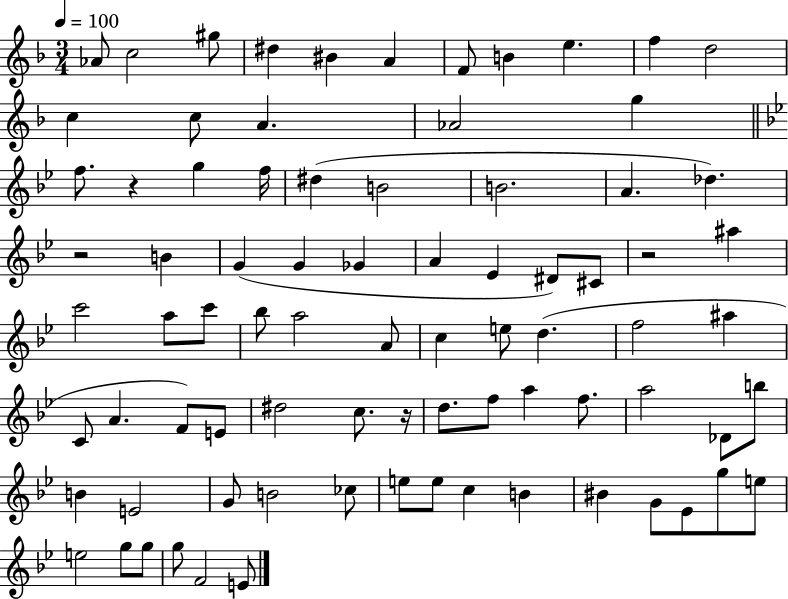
X:1
T:
M:3/4
L:1/8
Q:1/4=100
K:F
_A c4 ^g | ^d2 ^B2 A2 | F =B2 e3 | f2 d4 |
c2 c A3 | _A4 g2 ||
K:Bb
f3/2 z2 g2 f/2 | (^d2 =B4 | =B6 | A3 _d3) |
z4 =B2 | (G2 G2 _G2 | A2 E2 ^D) ^C | z4 ^a2 |
c'4 a c' | b a4 A | c2 =e (d3 | f4 ^a2 |
C A3 F) =E | ^d4 c3/2 z/2 | d3/2 f a2 f3/2 | a4 _D =b |
=B2 =E4 | G =B4 _c | =e =e c2 =B2 | ^B2 G E g =e |
=e4 g g | g F4 =E |]